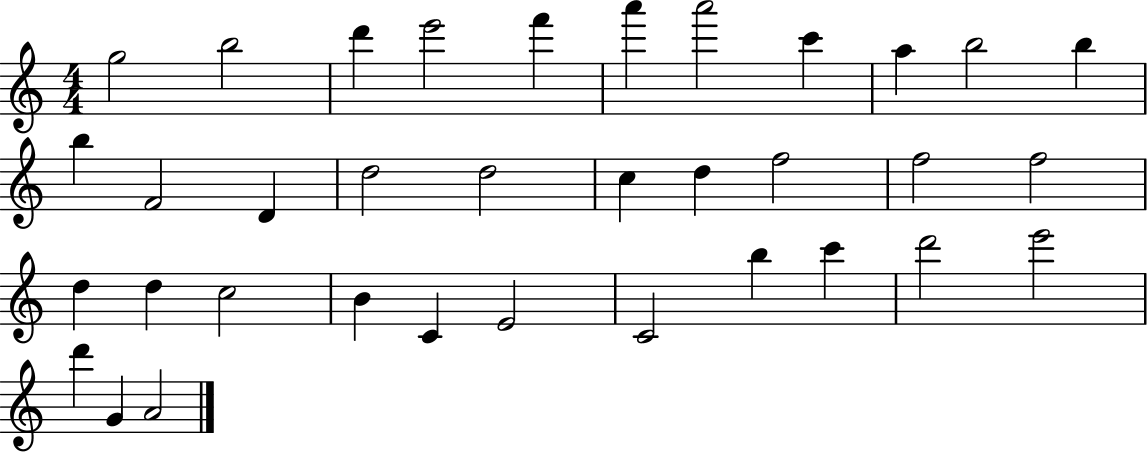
{
  \clef treble
  \numericTimeSignature
  \time 4/4
  \key c \major
  g''2 b''2 | d'''4 e'''2 f'''4 | a'''4 a'''2 c'''4 | a''4 b''2 b''4 | \break b''4 f'2 d'4 | d''2 d''2 | c''4 d''4 f''2 | f''2 f''2 | \break d''4 d''4 c''2 | b'4 c'4 e'2 | c'2 b''4 c'''4 | d'''2 e'''2 | \break d'''4 g'4 a'2 | \bar "|."
}